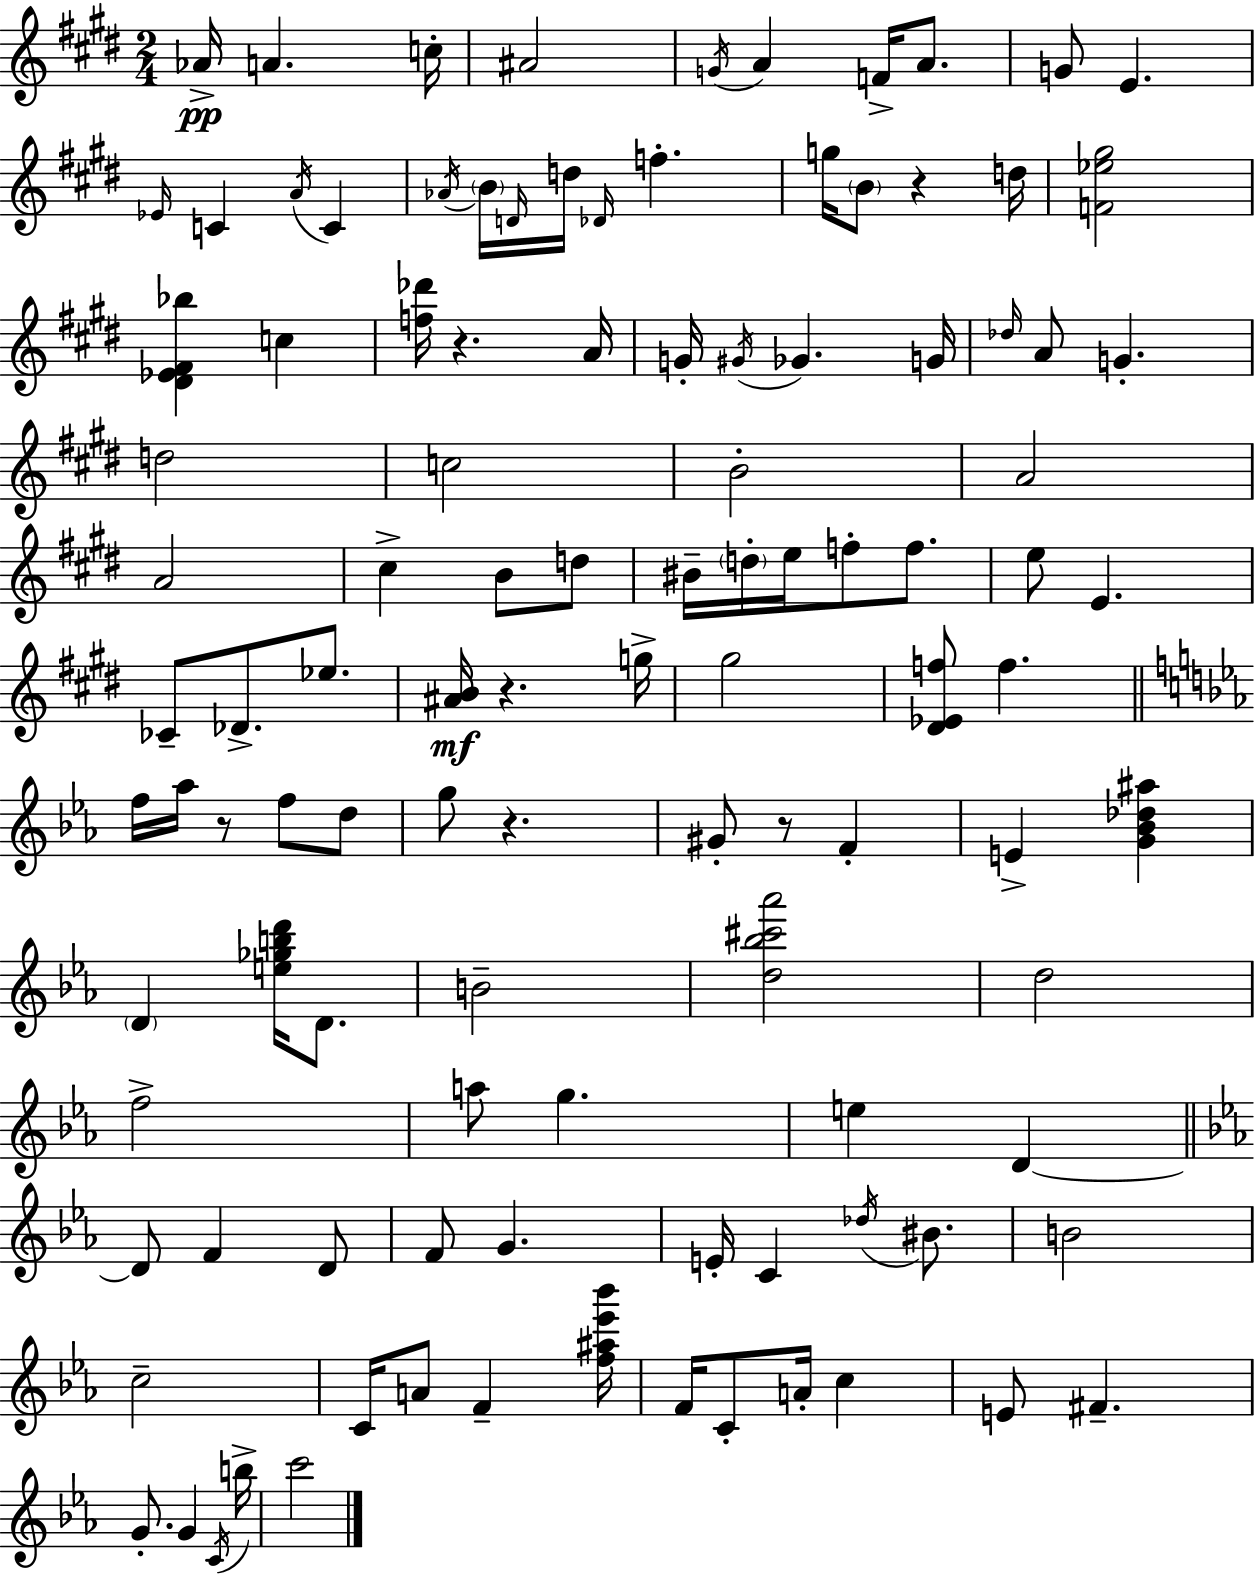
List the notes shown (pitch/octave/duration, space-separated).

Ab4/s A4/q. C5/s A#4/h {G4/s} A4/q F4/s A4/e. G4/e E4/q. {Eb4/s} C4/q {A4/s} C4/q {Ab4/s} B4/s {D4/s} D5/s {Db4/s} F5/q. G5/s B4/e R/q D5/s [F4,Eb5,G#5]/h [D#4,Eb4,F#4,Bb5]/q C5/q [F5,Db6]/s R/q. A4/s G4/s {G#4/s} Gb4/q. G4/s {Db5/s} A4/e G4/q. D5/h C5/h B4/h A4/h A4/h C#5/q B4/e D5/e B#4/s D5/s E5/s F5/e F5/e. E5/e E4/q. Cb4/e Db4/e. Eb5/e. [A#4,B4]/s R/q. G5/s G#5/h [D#4,Eb4,F5]/e F5/q. F5/s Ab5/s R/e F5/e D5/e G5/e R/q. G#4/e R/e F4/q E4/q [G4,Bb4,Db5,A#5]/q D4/q [E5,Gb5,B5,D6]/s D4/e. B4/h [D5,Bb5,C#6,Ab6]/h D5/h F5/h A5/e G5/q. E5/q D4/q D4/e F4/q D4/e F4/e G4/q. E4/s C4/q {Db5/s} B#4/e. B4/h C5/h C4/s A4/e F4/q [F5,A#5,Eb6,Bb6]/s F4/s C4/e A4/s C5/q E4/e F#4/q. G4/e. G4/q {C4/s} B5/s C6/h